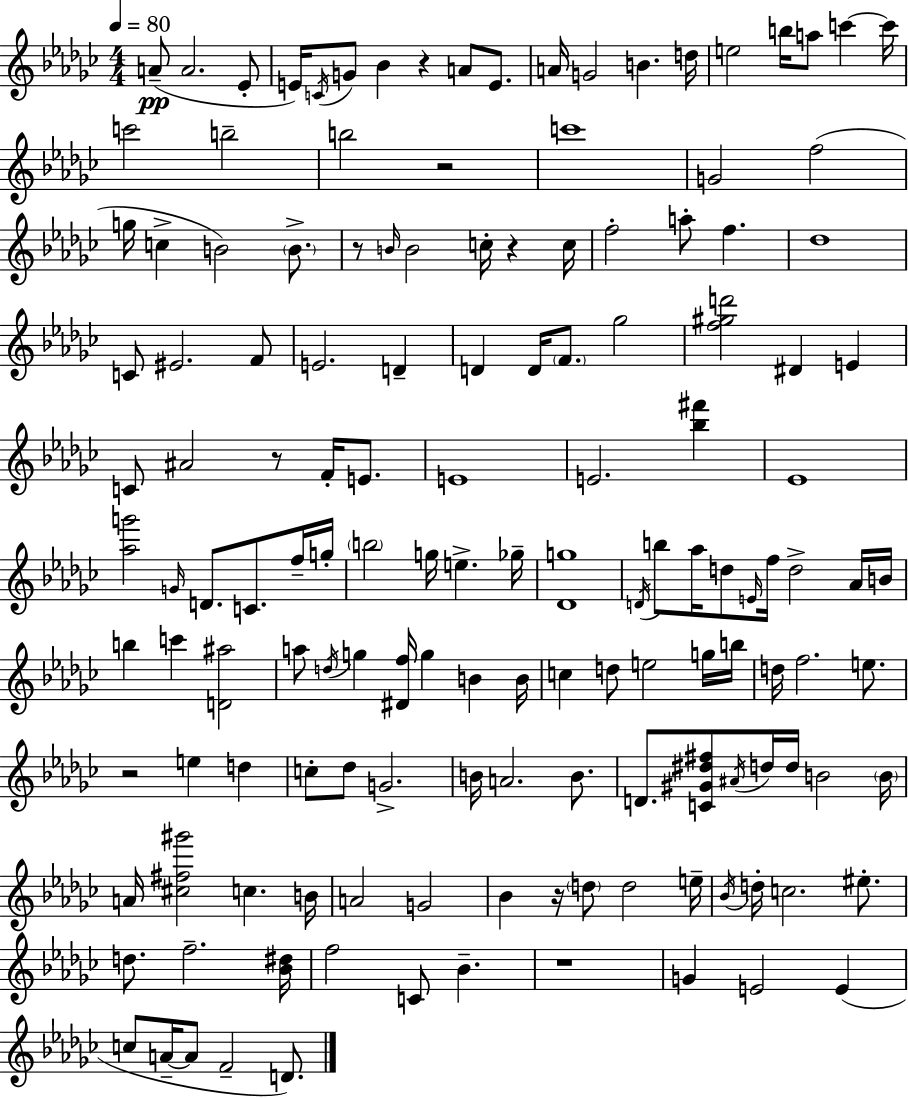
X:1
T:
M:4/4
L:1/8
Q:1/4=80
K:Ebm
(!pp!!tenuto!=A =A6 .E | =E/2) {/=C/2} =G B2 z2 =A =E3/2 | =A/2 =G4 =B3 =d/2 | =e4 =b/2 =a =c'2- =c'/2 |
=c'4 !tenuto!=b4 | =b4 z4 | =c'8 | =G4 (f4 |
=g/2 !accent!=c2 =B4) !accent!=B3/2 | z {=B/2} =B4 .=c/2 z2 =c/2 | .f4 .=a f3 | d8 |
=C ^E6 F | =E6 !tenuto!=D2 | =D2 =D/2 F3/2 g4 | [f^g=d']4 ^D2 =E2 |
=C ^A4 z .F/2 =E3/2 | =E8 | =E6 [b^f']2 | E8 |
[a=g']4 {=G/2} =D3/2 =C3/2 !tenuto!f/2 .=g/2 | =b4 =g/2 !accent!=e3 !tenuto!_g/2 | [D=g]8 | {/=D/2} =b a/2 =d {=E/2} f/2 !accent!=d4 A/2 =B/2 |
=b2 =c'2 [=D^a]4 | =a {/=d/2} =g2 [^Df]/2 =g2 =B2 =B/2 | =c2 =d =e4 =g/2 =b/2 | =d/2 f6 =e3/2 |
z4 =e2 =d2 | .=c d !accent!=G6 | =B/2 =A6 =B3/2 | =D3/2 [=C^G^d^f] {/^A/2} =d/2 =d/2 =B4 =B/2 |
=A/2 [^c^f^g']4 =c3 =B/2 | =A4 =G4 | B2 z/2 =d =d4 !tenuto!=e/2 | {/B/2} .=d/2 =c6 .^e3/2 |
=d3/2 !tenuto!f6 [B^d]/2 | f4 =C !tenuto!B3 | z8 | =G2 =E4 (=E2 |
=c !tenuto!=A/2- =A !tenuto!F4 =D3/2) |]